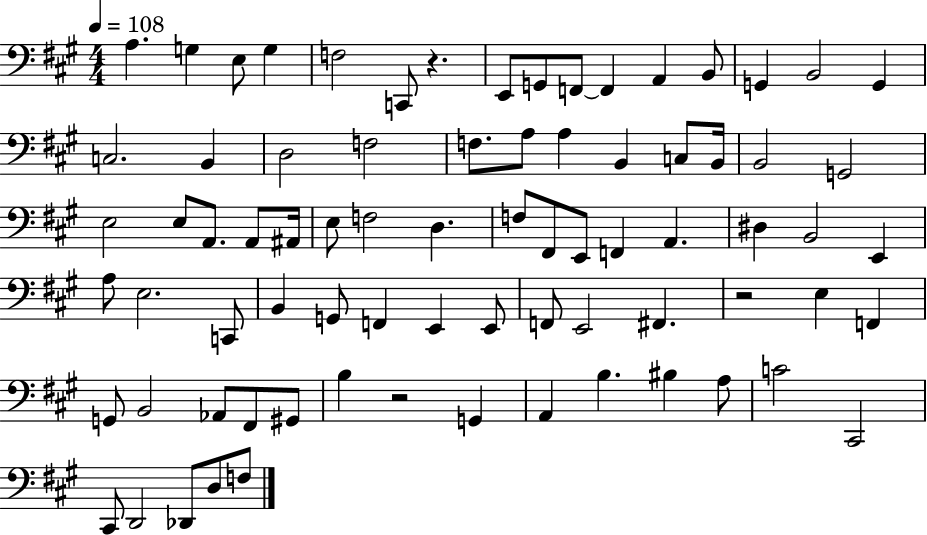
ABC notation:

X:1
T:
M:4/4
L:1/8
Q:1/4=108
K:A clef=bass
A,3 =G,2 E, =G,2 | =F,4 =C,, z3 | E,, =G,, =F,,- =F,,2 A,,2 B,, | =G,,2 B,,4 =G,,2 |
=C,6 B,,2 | D,4 =F,4 | =F,3/2 A, A,2 B,,2 =C, B,,/2 | B,,4 =G,,4 |
E,4 E, A,,3/2 A,, ^A,,/2 | E, =F,4 D,3 | =F, ^F,, E,, =F,,2 A,,3 | ^D,2 B,,4 E,,2 |
A, E,6 =C,, | B,,2 =G,, =F,,2 E,,2 E,, | =F,, E,,4 ^F,,3 | z4 E,2 =F,,2 |
=G,, B,,4 _A,, F,, ^G,, | B,2 z4 =G,,2 | A,,2 B,3 ^B,2 A, | =C4 ^C,,4 |
C,, D,,4 _D,, =D, =F, |]